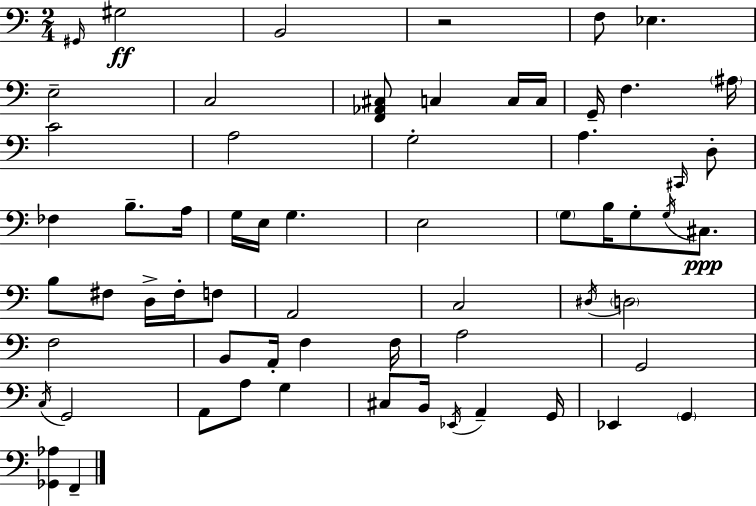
X:1
T:
M:2/4
L:1/8
K:C clef=bass
{^G,,/2} !ff!^G,4 | B,,4 | z4 | F, _E,3 |
!tenuto!E,4 | C,4 | [F,,_A,,^C,] =C,2 =C,/2 =C,/2 | !tenuto!G,,/2 F,3 ^A,/2 |
C4 | A,4 | .G,4 | A,3 {^C,,/2} .D, |
_F,2 !tenuto!B,3/2 A,/2 | G,/2 E,/2 G,3 | E,4 | G, B,/2 .G, {/G,/2} !ppp!^C,3/2 |
B, ^F, !accent!D,/2 .^F,/2 =F, | A,,4 | C,4 | {/^D,/2} =D,4 |
F,4 | B,, .A,,/2 F,2 F,/2 | A,4 | G,,4 |
{/C,/2} G,,4 | A,, A, G,2 | ^C, B,,/2 {/_E,,/2} !tenuto!A,,2 G,,/2 | _E,,2 G,,2 |
[_G,,_A,]2 !tenuto!F,,2 |]